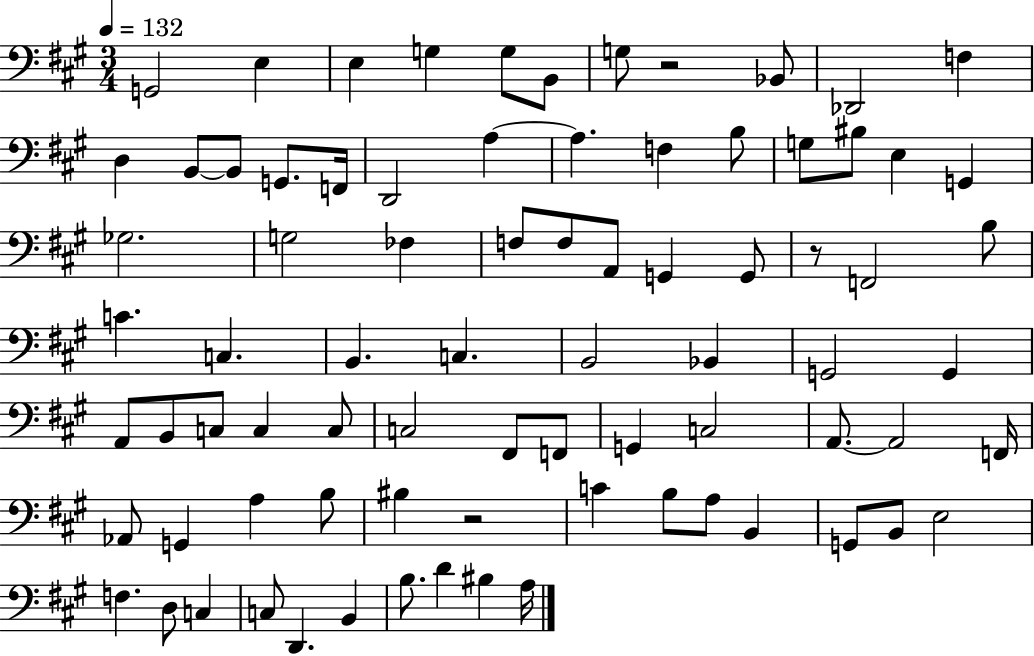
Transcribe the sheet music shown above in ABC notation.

X:1
T:
M:3/4
L:1/8
Q:1/4=132
K:A clef=bass
=G,,4 E,2 | E,2 =G,2 =G, B,, | =G, z4 _B,, | _D,,4 =F,2 |
D,2 B,,- B,, =G,,3/2 =F,,/2 | D,,4 A,2- | A,3 =F,2 B, | =G, ^B, E,2 =G,,2 |
_G,6 | =G,4 _F,2 | =F, =F, A,, =G,,2 =G,, | z =F,,4 B, |
=C3 =C,3 | B,,3 =C,3 | B,,4 _B,,2 | =G,,4 =G,,2 |
A,, B,, =C, =C,2 =C, | =C,4 F,, =F,, | =G,,2 =C,4 | A,,3/2- A,,4 =F,,/2 |
_A,, =G,,2 =A,2 B, | ^B,2 z4 | =C2 B, A, B,,2 | =G,, B,, E,4 |
=F,3 D, =C,2 | =C, D,,3 B,,2 | B,3/2 D2 ^B,2 A,/2 |]